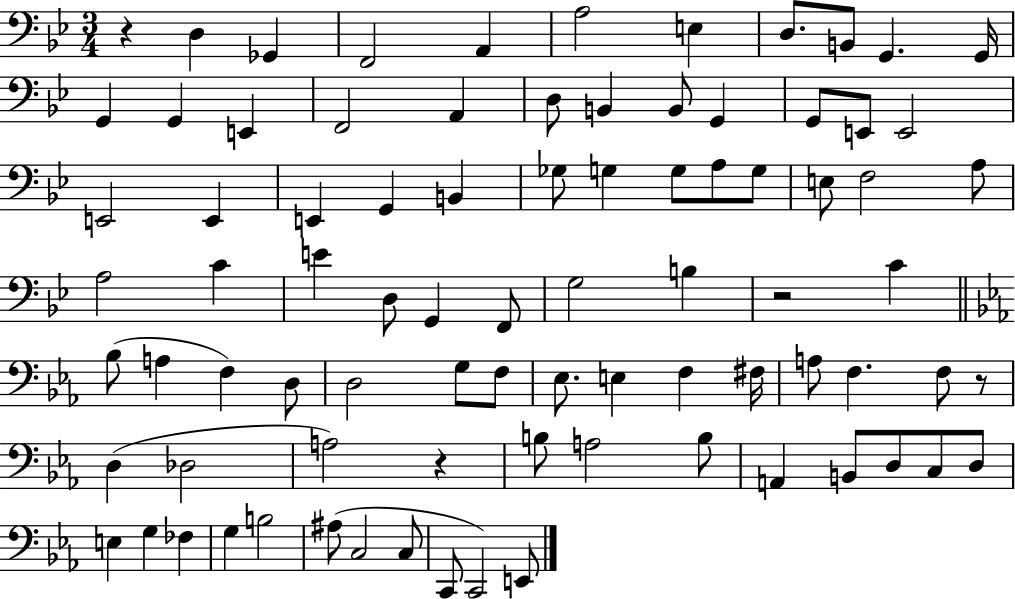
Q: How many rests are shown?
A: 4